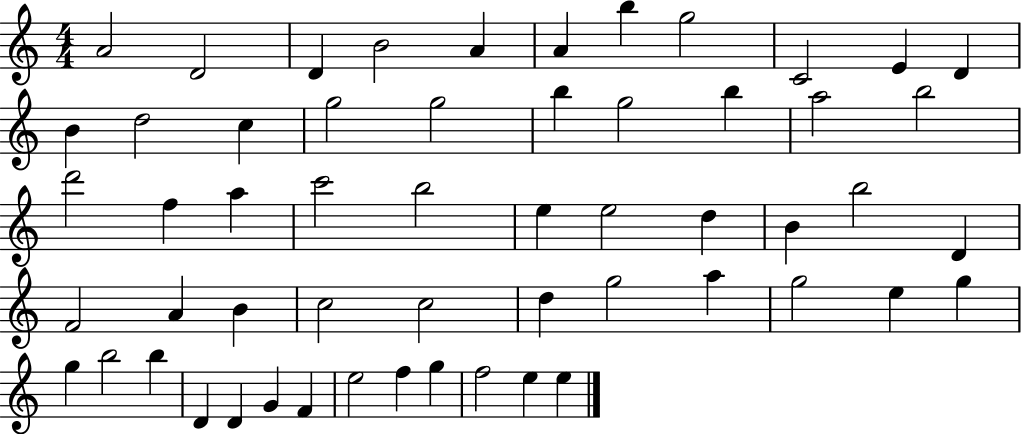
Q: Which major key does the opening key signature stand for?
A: C major